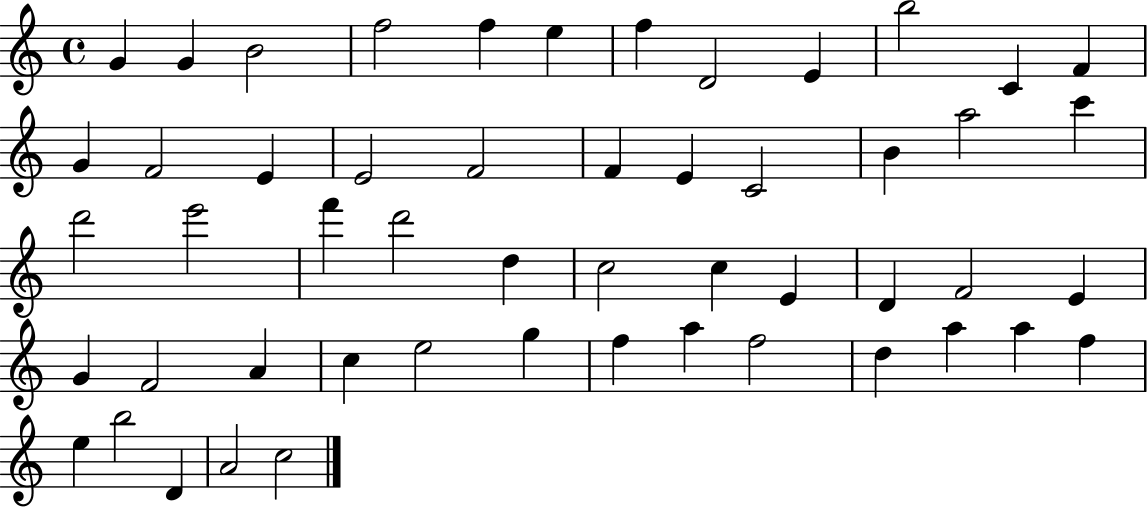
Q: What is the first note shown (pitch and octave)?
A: G4